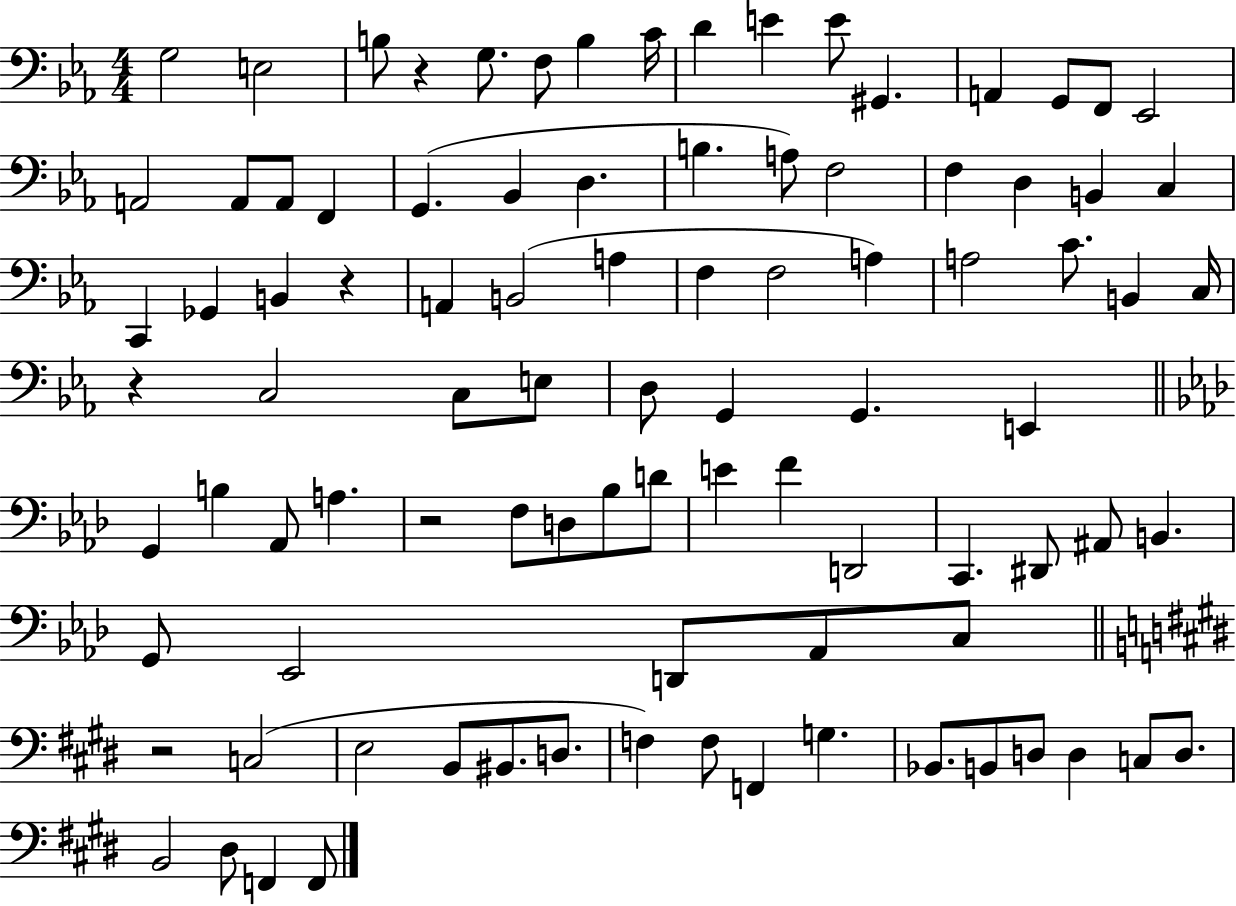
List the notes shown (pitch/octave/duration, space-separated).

G3/h E3/h B3/e R/q G3/e. F3/e B3/q C4/s D4/q E4/q E4/e G#2/q. A2/q G2/e F2/e Eb2/h A2/h A2/e A2/e F2/q G2/q. Bb2/q D3/q. B3/q. A3/e F3/h F3/q D3/q B2/q C3/q C2/q Gb2/q B2/q R/q A2/q B2/h A3/q F3/q F3/h A3/q A3/h C4/e. B2/q C3/s R/q C3/h C3/e E3/e D3/e G2/q G2/q. E2/q G2/q B3/q Ab2/e A3/q. R/h F3/e D3/e Bb3/e D4/e E4/q F4/q D2/h C2/q. D#2/e A#2/e B2/q. G2/e Eb2/h D2/e Ab2/e C3/e R/h C3/h E3/h B2/e B#2/e. D3/e. F3/q F3/e F2/q G3/q. Bb2/e. B2/e D3/e D3/q C3/e D3/e. B2/h D#3/e F2/q F2/e